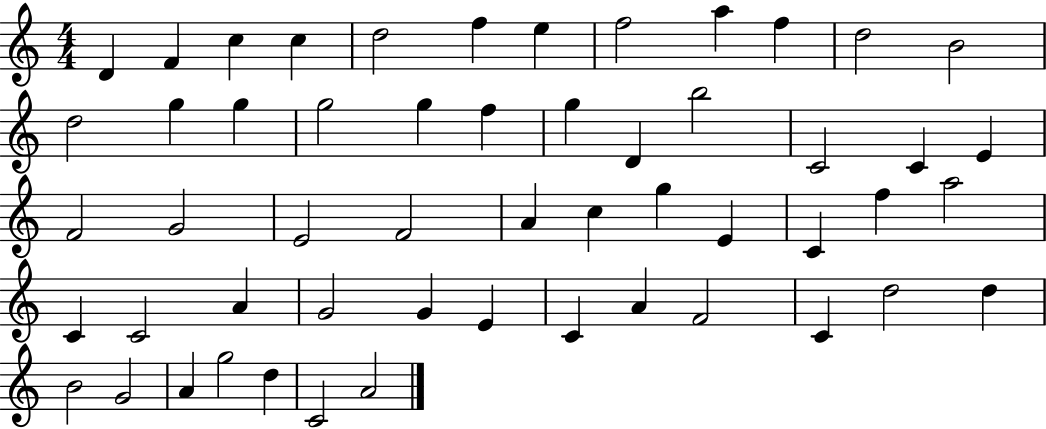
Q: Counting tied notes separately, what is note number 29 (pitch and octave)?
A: A4